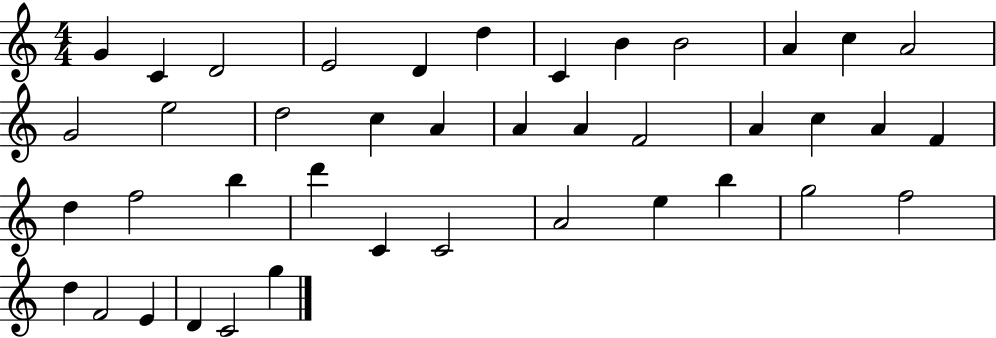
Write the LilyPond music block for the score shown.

{
  \clef treble
  \numericTimeSignature
  \time 4/4
  \key c \major
  g'4 c'4 d'2 | e'2 d'4 d''4 | c'4 b'4 b'2 | a'4 c''4 a'2 | \break g'2 e''2 | d''2 c''4 a'4 | a'4 a'4 f'2 | a'4 c''4 a'4 f'4 | \break d''4 f''2 b''4 | d'''4 c'4 c'2 | a'2 e''4 b''4 | g''2 f''2 | \break d''4 f'2 e'4 | d'4 c'2 g''4 | \bar "|."
}